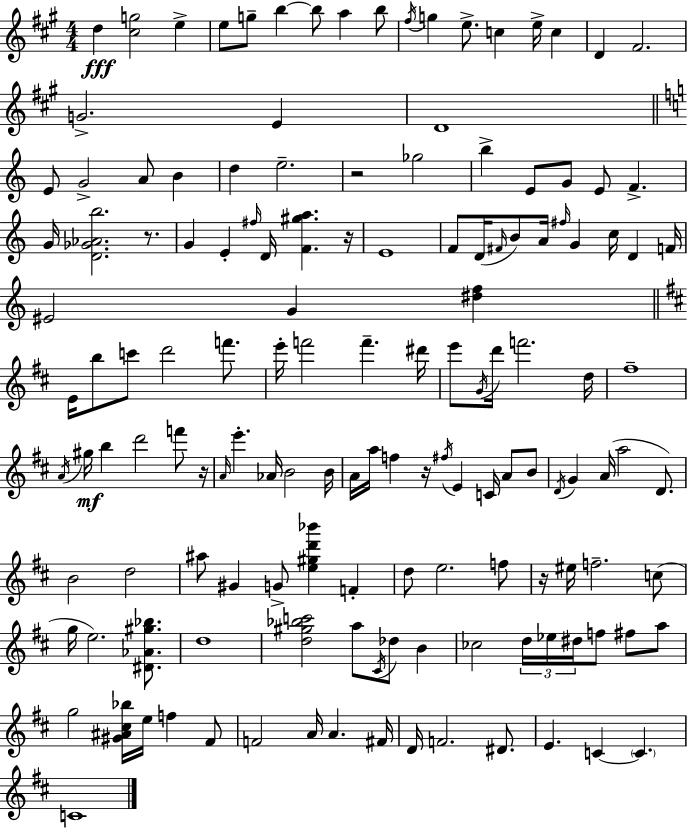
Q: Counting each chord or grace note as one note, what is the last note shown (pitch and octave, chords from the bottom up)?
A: C4